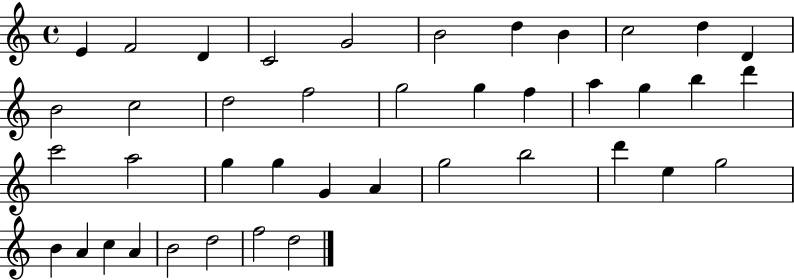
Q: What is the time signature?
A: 4/4